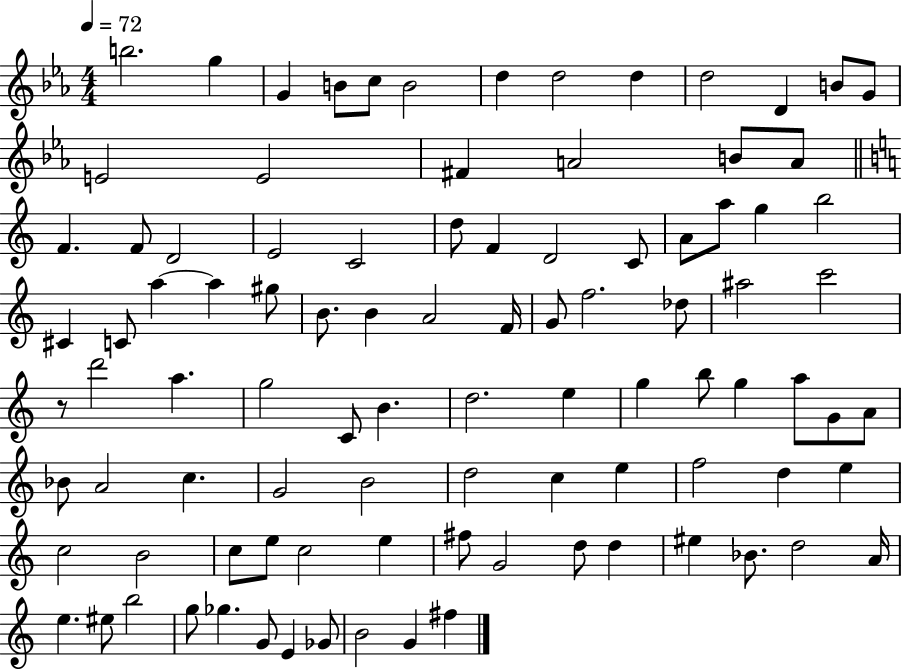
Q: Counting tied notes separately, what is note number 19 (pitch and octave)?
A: A4